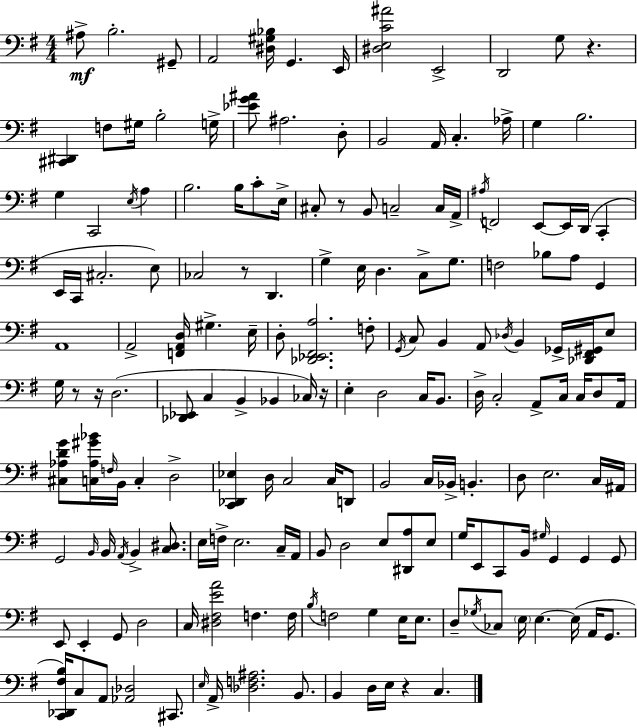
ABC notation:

X:1
T:
M:4/4
L:1/8
K:Em clef=bass
!mf!!accent!^A, .B,6 !tenuto!^G,, | A,,4 [^D,^G,_B,]/2 =G,,3 E,,/2 | [^D,E,C^A]4 !accent!E,,4 | D,,4 G, z3 |
[^C,,^D,,]2 =F, ^G,/2 .B,4 !accent!=G,/2 | [_EG^A] ^A,6 .D, | B,,4 A,,/2 .C,3 !accent!_A,/2 | G,2 B,6 |
G,2 C,,4 {/E,/2} A,2 | B,6 B,/2 .C !accent!E,/2 | .^C, z B,, !tenuto!=C,4 =C,/2 !accent!A,,/2 | {/^A,/2} =F,,4 E,,- E,,/2 (D,,/2 .C,,2 |
E,,/2 C,,/2 .^C,6 E,) | _C,4 z D,,3 | !accent!G,2 E,/2 D,3 !accent!C, G,3/2 | =F,4 _B, A, G,,2 |
A,,8 | !accent!A,,4 [=F,,A,,D,]/2 !accent!^G,3 !tenuto!E,/2 | .D, [_D,,_E,,F,,A,]6 .=F, | {/G,,/2} C, B,,2 A,, {/_D,/2} B,,2 !accent!_G,,/2 [_D,,F,,^G,,]/2 E, |
G,/2 z z/2 (D,6 | [_D,,_E,,] C,2 !accent!B,,2 _B,,2 _C,/2) z/2 | .E,2 D,4 C,/2 B,,3/2 | !accent!D,/2 .C,4 !accent!A,, C,/2 C,/2 D, A,,/2 |
[^C,_A,DG] [=C,_A,^G_B]/2 {=F,/2} =B,,/2 .=C,2 !accent!D,4 | [C,,_D,,_E,]2 =D,/2 C,4 C,/2 =D,, | B,,4 C,/2 !accent!_B,,/2 .=B,,3 | D, E,6 C,/2 ^A,,/2 |
G,,4 {B,,/2} B,,/2 {/A,,/2} !accent!B,,2 [C,^D,]3/2 | E,/2 !accent!=F,/2 E,6 !tenuto!C,/2 A,,/2 | B,, D,4 E, [^D,,A,] E, | G,/2 E,, C,, B,,/2 {^G,/2} =G,,2 =G,,2 =G,, |
E,, .E,,2 G,, D,4 | C,/2 [^D,F,EA]4 =F,3 =F,/2 | {/B,/2} =F,4 G,2 E,/2 E,3/2 | !tenuto!D, {/_G,/2} _C, E,/2 E,3- (E,/2 A,,/2 =G,,3/2 |
[C,,_D,,F,B,]/2) C, A,, [_A,,_D,]4 ^C,,3/2 | {E,/2} !accent!A,,/2 [_D,=F,^A,]6 B,,3/2 | B,,2 D,/2 E,/2 z2 C,3 |]